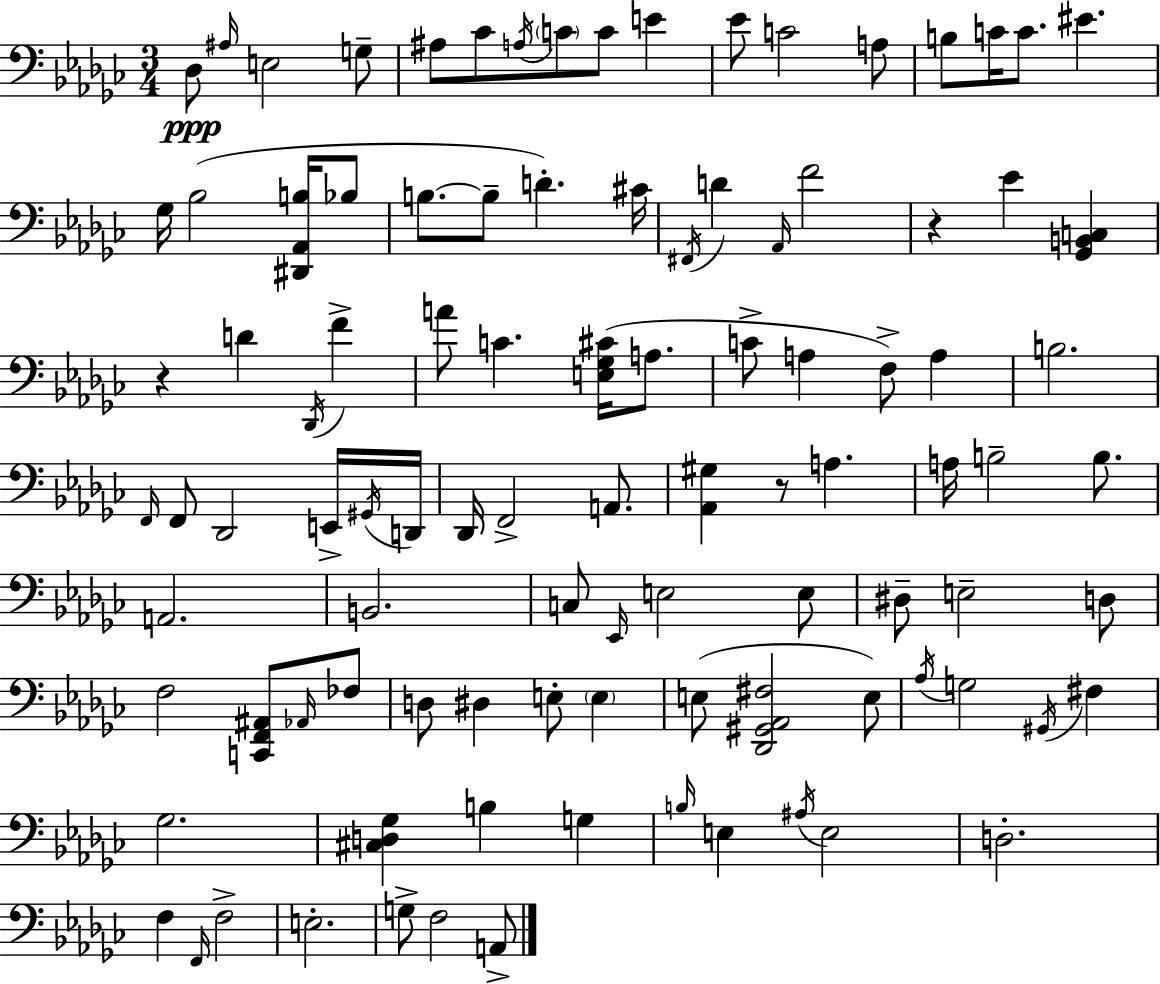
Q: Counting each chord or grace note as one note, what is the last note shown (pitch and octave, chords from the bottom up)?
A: A2